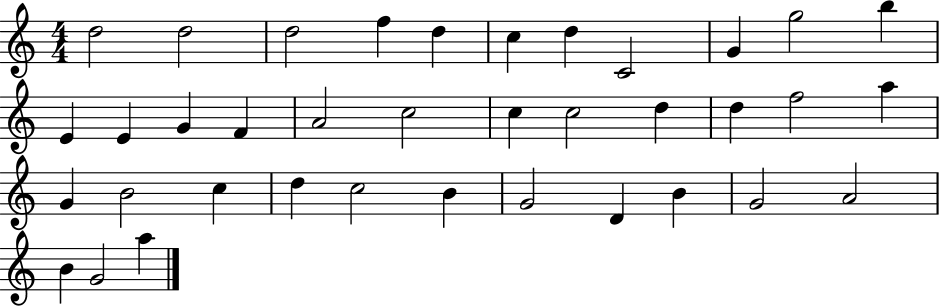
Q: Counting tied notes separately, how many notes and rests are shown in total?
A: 37